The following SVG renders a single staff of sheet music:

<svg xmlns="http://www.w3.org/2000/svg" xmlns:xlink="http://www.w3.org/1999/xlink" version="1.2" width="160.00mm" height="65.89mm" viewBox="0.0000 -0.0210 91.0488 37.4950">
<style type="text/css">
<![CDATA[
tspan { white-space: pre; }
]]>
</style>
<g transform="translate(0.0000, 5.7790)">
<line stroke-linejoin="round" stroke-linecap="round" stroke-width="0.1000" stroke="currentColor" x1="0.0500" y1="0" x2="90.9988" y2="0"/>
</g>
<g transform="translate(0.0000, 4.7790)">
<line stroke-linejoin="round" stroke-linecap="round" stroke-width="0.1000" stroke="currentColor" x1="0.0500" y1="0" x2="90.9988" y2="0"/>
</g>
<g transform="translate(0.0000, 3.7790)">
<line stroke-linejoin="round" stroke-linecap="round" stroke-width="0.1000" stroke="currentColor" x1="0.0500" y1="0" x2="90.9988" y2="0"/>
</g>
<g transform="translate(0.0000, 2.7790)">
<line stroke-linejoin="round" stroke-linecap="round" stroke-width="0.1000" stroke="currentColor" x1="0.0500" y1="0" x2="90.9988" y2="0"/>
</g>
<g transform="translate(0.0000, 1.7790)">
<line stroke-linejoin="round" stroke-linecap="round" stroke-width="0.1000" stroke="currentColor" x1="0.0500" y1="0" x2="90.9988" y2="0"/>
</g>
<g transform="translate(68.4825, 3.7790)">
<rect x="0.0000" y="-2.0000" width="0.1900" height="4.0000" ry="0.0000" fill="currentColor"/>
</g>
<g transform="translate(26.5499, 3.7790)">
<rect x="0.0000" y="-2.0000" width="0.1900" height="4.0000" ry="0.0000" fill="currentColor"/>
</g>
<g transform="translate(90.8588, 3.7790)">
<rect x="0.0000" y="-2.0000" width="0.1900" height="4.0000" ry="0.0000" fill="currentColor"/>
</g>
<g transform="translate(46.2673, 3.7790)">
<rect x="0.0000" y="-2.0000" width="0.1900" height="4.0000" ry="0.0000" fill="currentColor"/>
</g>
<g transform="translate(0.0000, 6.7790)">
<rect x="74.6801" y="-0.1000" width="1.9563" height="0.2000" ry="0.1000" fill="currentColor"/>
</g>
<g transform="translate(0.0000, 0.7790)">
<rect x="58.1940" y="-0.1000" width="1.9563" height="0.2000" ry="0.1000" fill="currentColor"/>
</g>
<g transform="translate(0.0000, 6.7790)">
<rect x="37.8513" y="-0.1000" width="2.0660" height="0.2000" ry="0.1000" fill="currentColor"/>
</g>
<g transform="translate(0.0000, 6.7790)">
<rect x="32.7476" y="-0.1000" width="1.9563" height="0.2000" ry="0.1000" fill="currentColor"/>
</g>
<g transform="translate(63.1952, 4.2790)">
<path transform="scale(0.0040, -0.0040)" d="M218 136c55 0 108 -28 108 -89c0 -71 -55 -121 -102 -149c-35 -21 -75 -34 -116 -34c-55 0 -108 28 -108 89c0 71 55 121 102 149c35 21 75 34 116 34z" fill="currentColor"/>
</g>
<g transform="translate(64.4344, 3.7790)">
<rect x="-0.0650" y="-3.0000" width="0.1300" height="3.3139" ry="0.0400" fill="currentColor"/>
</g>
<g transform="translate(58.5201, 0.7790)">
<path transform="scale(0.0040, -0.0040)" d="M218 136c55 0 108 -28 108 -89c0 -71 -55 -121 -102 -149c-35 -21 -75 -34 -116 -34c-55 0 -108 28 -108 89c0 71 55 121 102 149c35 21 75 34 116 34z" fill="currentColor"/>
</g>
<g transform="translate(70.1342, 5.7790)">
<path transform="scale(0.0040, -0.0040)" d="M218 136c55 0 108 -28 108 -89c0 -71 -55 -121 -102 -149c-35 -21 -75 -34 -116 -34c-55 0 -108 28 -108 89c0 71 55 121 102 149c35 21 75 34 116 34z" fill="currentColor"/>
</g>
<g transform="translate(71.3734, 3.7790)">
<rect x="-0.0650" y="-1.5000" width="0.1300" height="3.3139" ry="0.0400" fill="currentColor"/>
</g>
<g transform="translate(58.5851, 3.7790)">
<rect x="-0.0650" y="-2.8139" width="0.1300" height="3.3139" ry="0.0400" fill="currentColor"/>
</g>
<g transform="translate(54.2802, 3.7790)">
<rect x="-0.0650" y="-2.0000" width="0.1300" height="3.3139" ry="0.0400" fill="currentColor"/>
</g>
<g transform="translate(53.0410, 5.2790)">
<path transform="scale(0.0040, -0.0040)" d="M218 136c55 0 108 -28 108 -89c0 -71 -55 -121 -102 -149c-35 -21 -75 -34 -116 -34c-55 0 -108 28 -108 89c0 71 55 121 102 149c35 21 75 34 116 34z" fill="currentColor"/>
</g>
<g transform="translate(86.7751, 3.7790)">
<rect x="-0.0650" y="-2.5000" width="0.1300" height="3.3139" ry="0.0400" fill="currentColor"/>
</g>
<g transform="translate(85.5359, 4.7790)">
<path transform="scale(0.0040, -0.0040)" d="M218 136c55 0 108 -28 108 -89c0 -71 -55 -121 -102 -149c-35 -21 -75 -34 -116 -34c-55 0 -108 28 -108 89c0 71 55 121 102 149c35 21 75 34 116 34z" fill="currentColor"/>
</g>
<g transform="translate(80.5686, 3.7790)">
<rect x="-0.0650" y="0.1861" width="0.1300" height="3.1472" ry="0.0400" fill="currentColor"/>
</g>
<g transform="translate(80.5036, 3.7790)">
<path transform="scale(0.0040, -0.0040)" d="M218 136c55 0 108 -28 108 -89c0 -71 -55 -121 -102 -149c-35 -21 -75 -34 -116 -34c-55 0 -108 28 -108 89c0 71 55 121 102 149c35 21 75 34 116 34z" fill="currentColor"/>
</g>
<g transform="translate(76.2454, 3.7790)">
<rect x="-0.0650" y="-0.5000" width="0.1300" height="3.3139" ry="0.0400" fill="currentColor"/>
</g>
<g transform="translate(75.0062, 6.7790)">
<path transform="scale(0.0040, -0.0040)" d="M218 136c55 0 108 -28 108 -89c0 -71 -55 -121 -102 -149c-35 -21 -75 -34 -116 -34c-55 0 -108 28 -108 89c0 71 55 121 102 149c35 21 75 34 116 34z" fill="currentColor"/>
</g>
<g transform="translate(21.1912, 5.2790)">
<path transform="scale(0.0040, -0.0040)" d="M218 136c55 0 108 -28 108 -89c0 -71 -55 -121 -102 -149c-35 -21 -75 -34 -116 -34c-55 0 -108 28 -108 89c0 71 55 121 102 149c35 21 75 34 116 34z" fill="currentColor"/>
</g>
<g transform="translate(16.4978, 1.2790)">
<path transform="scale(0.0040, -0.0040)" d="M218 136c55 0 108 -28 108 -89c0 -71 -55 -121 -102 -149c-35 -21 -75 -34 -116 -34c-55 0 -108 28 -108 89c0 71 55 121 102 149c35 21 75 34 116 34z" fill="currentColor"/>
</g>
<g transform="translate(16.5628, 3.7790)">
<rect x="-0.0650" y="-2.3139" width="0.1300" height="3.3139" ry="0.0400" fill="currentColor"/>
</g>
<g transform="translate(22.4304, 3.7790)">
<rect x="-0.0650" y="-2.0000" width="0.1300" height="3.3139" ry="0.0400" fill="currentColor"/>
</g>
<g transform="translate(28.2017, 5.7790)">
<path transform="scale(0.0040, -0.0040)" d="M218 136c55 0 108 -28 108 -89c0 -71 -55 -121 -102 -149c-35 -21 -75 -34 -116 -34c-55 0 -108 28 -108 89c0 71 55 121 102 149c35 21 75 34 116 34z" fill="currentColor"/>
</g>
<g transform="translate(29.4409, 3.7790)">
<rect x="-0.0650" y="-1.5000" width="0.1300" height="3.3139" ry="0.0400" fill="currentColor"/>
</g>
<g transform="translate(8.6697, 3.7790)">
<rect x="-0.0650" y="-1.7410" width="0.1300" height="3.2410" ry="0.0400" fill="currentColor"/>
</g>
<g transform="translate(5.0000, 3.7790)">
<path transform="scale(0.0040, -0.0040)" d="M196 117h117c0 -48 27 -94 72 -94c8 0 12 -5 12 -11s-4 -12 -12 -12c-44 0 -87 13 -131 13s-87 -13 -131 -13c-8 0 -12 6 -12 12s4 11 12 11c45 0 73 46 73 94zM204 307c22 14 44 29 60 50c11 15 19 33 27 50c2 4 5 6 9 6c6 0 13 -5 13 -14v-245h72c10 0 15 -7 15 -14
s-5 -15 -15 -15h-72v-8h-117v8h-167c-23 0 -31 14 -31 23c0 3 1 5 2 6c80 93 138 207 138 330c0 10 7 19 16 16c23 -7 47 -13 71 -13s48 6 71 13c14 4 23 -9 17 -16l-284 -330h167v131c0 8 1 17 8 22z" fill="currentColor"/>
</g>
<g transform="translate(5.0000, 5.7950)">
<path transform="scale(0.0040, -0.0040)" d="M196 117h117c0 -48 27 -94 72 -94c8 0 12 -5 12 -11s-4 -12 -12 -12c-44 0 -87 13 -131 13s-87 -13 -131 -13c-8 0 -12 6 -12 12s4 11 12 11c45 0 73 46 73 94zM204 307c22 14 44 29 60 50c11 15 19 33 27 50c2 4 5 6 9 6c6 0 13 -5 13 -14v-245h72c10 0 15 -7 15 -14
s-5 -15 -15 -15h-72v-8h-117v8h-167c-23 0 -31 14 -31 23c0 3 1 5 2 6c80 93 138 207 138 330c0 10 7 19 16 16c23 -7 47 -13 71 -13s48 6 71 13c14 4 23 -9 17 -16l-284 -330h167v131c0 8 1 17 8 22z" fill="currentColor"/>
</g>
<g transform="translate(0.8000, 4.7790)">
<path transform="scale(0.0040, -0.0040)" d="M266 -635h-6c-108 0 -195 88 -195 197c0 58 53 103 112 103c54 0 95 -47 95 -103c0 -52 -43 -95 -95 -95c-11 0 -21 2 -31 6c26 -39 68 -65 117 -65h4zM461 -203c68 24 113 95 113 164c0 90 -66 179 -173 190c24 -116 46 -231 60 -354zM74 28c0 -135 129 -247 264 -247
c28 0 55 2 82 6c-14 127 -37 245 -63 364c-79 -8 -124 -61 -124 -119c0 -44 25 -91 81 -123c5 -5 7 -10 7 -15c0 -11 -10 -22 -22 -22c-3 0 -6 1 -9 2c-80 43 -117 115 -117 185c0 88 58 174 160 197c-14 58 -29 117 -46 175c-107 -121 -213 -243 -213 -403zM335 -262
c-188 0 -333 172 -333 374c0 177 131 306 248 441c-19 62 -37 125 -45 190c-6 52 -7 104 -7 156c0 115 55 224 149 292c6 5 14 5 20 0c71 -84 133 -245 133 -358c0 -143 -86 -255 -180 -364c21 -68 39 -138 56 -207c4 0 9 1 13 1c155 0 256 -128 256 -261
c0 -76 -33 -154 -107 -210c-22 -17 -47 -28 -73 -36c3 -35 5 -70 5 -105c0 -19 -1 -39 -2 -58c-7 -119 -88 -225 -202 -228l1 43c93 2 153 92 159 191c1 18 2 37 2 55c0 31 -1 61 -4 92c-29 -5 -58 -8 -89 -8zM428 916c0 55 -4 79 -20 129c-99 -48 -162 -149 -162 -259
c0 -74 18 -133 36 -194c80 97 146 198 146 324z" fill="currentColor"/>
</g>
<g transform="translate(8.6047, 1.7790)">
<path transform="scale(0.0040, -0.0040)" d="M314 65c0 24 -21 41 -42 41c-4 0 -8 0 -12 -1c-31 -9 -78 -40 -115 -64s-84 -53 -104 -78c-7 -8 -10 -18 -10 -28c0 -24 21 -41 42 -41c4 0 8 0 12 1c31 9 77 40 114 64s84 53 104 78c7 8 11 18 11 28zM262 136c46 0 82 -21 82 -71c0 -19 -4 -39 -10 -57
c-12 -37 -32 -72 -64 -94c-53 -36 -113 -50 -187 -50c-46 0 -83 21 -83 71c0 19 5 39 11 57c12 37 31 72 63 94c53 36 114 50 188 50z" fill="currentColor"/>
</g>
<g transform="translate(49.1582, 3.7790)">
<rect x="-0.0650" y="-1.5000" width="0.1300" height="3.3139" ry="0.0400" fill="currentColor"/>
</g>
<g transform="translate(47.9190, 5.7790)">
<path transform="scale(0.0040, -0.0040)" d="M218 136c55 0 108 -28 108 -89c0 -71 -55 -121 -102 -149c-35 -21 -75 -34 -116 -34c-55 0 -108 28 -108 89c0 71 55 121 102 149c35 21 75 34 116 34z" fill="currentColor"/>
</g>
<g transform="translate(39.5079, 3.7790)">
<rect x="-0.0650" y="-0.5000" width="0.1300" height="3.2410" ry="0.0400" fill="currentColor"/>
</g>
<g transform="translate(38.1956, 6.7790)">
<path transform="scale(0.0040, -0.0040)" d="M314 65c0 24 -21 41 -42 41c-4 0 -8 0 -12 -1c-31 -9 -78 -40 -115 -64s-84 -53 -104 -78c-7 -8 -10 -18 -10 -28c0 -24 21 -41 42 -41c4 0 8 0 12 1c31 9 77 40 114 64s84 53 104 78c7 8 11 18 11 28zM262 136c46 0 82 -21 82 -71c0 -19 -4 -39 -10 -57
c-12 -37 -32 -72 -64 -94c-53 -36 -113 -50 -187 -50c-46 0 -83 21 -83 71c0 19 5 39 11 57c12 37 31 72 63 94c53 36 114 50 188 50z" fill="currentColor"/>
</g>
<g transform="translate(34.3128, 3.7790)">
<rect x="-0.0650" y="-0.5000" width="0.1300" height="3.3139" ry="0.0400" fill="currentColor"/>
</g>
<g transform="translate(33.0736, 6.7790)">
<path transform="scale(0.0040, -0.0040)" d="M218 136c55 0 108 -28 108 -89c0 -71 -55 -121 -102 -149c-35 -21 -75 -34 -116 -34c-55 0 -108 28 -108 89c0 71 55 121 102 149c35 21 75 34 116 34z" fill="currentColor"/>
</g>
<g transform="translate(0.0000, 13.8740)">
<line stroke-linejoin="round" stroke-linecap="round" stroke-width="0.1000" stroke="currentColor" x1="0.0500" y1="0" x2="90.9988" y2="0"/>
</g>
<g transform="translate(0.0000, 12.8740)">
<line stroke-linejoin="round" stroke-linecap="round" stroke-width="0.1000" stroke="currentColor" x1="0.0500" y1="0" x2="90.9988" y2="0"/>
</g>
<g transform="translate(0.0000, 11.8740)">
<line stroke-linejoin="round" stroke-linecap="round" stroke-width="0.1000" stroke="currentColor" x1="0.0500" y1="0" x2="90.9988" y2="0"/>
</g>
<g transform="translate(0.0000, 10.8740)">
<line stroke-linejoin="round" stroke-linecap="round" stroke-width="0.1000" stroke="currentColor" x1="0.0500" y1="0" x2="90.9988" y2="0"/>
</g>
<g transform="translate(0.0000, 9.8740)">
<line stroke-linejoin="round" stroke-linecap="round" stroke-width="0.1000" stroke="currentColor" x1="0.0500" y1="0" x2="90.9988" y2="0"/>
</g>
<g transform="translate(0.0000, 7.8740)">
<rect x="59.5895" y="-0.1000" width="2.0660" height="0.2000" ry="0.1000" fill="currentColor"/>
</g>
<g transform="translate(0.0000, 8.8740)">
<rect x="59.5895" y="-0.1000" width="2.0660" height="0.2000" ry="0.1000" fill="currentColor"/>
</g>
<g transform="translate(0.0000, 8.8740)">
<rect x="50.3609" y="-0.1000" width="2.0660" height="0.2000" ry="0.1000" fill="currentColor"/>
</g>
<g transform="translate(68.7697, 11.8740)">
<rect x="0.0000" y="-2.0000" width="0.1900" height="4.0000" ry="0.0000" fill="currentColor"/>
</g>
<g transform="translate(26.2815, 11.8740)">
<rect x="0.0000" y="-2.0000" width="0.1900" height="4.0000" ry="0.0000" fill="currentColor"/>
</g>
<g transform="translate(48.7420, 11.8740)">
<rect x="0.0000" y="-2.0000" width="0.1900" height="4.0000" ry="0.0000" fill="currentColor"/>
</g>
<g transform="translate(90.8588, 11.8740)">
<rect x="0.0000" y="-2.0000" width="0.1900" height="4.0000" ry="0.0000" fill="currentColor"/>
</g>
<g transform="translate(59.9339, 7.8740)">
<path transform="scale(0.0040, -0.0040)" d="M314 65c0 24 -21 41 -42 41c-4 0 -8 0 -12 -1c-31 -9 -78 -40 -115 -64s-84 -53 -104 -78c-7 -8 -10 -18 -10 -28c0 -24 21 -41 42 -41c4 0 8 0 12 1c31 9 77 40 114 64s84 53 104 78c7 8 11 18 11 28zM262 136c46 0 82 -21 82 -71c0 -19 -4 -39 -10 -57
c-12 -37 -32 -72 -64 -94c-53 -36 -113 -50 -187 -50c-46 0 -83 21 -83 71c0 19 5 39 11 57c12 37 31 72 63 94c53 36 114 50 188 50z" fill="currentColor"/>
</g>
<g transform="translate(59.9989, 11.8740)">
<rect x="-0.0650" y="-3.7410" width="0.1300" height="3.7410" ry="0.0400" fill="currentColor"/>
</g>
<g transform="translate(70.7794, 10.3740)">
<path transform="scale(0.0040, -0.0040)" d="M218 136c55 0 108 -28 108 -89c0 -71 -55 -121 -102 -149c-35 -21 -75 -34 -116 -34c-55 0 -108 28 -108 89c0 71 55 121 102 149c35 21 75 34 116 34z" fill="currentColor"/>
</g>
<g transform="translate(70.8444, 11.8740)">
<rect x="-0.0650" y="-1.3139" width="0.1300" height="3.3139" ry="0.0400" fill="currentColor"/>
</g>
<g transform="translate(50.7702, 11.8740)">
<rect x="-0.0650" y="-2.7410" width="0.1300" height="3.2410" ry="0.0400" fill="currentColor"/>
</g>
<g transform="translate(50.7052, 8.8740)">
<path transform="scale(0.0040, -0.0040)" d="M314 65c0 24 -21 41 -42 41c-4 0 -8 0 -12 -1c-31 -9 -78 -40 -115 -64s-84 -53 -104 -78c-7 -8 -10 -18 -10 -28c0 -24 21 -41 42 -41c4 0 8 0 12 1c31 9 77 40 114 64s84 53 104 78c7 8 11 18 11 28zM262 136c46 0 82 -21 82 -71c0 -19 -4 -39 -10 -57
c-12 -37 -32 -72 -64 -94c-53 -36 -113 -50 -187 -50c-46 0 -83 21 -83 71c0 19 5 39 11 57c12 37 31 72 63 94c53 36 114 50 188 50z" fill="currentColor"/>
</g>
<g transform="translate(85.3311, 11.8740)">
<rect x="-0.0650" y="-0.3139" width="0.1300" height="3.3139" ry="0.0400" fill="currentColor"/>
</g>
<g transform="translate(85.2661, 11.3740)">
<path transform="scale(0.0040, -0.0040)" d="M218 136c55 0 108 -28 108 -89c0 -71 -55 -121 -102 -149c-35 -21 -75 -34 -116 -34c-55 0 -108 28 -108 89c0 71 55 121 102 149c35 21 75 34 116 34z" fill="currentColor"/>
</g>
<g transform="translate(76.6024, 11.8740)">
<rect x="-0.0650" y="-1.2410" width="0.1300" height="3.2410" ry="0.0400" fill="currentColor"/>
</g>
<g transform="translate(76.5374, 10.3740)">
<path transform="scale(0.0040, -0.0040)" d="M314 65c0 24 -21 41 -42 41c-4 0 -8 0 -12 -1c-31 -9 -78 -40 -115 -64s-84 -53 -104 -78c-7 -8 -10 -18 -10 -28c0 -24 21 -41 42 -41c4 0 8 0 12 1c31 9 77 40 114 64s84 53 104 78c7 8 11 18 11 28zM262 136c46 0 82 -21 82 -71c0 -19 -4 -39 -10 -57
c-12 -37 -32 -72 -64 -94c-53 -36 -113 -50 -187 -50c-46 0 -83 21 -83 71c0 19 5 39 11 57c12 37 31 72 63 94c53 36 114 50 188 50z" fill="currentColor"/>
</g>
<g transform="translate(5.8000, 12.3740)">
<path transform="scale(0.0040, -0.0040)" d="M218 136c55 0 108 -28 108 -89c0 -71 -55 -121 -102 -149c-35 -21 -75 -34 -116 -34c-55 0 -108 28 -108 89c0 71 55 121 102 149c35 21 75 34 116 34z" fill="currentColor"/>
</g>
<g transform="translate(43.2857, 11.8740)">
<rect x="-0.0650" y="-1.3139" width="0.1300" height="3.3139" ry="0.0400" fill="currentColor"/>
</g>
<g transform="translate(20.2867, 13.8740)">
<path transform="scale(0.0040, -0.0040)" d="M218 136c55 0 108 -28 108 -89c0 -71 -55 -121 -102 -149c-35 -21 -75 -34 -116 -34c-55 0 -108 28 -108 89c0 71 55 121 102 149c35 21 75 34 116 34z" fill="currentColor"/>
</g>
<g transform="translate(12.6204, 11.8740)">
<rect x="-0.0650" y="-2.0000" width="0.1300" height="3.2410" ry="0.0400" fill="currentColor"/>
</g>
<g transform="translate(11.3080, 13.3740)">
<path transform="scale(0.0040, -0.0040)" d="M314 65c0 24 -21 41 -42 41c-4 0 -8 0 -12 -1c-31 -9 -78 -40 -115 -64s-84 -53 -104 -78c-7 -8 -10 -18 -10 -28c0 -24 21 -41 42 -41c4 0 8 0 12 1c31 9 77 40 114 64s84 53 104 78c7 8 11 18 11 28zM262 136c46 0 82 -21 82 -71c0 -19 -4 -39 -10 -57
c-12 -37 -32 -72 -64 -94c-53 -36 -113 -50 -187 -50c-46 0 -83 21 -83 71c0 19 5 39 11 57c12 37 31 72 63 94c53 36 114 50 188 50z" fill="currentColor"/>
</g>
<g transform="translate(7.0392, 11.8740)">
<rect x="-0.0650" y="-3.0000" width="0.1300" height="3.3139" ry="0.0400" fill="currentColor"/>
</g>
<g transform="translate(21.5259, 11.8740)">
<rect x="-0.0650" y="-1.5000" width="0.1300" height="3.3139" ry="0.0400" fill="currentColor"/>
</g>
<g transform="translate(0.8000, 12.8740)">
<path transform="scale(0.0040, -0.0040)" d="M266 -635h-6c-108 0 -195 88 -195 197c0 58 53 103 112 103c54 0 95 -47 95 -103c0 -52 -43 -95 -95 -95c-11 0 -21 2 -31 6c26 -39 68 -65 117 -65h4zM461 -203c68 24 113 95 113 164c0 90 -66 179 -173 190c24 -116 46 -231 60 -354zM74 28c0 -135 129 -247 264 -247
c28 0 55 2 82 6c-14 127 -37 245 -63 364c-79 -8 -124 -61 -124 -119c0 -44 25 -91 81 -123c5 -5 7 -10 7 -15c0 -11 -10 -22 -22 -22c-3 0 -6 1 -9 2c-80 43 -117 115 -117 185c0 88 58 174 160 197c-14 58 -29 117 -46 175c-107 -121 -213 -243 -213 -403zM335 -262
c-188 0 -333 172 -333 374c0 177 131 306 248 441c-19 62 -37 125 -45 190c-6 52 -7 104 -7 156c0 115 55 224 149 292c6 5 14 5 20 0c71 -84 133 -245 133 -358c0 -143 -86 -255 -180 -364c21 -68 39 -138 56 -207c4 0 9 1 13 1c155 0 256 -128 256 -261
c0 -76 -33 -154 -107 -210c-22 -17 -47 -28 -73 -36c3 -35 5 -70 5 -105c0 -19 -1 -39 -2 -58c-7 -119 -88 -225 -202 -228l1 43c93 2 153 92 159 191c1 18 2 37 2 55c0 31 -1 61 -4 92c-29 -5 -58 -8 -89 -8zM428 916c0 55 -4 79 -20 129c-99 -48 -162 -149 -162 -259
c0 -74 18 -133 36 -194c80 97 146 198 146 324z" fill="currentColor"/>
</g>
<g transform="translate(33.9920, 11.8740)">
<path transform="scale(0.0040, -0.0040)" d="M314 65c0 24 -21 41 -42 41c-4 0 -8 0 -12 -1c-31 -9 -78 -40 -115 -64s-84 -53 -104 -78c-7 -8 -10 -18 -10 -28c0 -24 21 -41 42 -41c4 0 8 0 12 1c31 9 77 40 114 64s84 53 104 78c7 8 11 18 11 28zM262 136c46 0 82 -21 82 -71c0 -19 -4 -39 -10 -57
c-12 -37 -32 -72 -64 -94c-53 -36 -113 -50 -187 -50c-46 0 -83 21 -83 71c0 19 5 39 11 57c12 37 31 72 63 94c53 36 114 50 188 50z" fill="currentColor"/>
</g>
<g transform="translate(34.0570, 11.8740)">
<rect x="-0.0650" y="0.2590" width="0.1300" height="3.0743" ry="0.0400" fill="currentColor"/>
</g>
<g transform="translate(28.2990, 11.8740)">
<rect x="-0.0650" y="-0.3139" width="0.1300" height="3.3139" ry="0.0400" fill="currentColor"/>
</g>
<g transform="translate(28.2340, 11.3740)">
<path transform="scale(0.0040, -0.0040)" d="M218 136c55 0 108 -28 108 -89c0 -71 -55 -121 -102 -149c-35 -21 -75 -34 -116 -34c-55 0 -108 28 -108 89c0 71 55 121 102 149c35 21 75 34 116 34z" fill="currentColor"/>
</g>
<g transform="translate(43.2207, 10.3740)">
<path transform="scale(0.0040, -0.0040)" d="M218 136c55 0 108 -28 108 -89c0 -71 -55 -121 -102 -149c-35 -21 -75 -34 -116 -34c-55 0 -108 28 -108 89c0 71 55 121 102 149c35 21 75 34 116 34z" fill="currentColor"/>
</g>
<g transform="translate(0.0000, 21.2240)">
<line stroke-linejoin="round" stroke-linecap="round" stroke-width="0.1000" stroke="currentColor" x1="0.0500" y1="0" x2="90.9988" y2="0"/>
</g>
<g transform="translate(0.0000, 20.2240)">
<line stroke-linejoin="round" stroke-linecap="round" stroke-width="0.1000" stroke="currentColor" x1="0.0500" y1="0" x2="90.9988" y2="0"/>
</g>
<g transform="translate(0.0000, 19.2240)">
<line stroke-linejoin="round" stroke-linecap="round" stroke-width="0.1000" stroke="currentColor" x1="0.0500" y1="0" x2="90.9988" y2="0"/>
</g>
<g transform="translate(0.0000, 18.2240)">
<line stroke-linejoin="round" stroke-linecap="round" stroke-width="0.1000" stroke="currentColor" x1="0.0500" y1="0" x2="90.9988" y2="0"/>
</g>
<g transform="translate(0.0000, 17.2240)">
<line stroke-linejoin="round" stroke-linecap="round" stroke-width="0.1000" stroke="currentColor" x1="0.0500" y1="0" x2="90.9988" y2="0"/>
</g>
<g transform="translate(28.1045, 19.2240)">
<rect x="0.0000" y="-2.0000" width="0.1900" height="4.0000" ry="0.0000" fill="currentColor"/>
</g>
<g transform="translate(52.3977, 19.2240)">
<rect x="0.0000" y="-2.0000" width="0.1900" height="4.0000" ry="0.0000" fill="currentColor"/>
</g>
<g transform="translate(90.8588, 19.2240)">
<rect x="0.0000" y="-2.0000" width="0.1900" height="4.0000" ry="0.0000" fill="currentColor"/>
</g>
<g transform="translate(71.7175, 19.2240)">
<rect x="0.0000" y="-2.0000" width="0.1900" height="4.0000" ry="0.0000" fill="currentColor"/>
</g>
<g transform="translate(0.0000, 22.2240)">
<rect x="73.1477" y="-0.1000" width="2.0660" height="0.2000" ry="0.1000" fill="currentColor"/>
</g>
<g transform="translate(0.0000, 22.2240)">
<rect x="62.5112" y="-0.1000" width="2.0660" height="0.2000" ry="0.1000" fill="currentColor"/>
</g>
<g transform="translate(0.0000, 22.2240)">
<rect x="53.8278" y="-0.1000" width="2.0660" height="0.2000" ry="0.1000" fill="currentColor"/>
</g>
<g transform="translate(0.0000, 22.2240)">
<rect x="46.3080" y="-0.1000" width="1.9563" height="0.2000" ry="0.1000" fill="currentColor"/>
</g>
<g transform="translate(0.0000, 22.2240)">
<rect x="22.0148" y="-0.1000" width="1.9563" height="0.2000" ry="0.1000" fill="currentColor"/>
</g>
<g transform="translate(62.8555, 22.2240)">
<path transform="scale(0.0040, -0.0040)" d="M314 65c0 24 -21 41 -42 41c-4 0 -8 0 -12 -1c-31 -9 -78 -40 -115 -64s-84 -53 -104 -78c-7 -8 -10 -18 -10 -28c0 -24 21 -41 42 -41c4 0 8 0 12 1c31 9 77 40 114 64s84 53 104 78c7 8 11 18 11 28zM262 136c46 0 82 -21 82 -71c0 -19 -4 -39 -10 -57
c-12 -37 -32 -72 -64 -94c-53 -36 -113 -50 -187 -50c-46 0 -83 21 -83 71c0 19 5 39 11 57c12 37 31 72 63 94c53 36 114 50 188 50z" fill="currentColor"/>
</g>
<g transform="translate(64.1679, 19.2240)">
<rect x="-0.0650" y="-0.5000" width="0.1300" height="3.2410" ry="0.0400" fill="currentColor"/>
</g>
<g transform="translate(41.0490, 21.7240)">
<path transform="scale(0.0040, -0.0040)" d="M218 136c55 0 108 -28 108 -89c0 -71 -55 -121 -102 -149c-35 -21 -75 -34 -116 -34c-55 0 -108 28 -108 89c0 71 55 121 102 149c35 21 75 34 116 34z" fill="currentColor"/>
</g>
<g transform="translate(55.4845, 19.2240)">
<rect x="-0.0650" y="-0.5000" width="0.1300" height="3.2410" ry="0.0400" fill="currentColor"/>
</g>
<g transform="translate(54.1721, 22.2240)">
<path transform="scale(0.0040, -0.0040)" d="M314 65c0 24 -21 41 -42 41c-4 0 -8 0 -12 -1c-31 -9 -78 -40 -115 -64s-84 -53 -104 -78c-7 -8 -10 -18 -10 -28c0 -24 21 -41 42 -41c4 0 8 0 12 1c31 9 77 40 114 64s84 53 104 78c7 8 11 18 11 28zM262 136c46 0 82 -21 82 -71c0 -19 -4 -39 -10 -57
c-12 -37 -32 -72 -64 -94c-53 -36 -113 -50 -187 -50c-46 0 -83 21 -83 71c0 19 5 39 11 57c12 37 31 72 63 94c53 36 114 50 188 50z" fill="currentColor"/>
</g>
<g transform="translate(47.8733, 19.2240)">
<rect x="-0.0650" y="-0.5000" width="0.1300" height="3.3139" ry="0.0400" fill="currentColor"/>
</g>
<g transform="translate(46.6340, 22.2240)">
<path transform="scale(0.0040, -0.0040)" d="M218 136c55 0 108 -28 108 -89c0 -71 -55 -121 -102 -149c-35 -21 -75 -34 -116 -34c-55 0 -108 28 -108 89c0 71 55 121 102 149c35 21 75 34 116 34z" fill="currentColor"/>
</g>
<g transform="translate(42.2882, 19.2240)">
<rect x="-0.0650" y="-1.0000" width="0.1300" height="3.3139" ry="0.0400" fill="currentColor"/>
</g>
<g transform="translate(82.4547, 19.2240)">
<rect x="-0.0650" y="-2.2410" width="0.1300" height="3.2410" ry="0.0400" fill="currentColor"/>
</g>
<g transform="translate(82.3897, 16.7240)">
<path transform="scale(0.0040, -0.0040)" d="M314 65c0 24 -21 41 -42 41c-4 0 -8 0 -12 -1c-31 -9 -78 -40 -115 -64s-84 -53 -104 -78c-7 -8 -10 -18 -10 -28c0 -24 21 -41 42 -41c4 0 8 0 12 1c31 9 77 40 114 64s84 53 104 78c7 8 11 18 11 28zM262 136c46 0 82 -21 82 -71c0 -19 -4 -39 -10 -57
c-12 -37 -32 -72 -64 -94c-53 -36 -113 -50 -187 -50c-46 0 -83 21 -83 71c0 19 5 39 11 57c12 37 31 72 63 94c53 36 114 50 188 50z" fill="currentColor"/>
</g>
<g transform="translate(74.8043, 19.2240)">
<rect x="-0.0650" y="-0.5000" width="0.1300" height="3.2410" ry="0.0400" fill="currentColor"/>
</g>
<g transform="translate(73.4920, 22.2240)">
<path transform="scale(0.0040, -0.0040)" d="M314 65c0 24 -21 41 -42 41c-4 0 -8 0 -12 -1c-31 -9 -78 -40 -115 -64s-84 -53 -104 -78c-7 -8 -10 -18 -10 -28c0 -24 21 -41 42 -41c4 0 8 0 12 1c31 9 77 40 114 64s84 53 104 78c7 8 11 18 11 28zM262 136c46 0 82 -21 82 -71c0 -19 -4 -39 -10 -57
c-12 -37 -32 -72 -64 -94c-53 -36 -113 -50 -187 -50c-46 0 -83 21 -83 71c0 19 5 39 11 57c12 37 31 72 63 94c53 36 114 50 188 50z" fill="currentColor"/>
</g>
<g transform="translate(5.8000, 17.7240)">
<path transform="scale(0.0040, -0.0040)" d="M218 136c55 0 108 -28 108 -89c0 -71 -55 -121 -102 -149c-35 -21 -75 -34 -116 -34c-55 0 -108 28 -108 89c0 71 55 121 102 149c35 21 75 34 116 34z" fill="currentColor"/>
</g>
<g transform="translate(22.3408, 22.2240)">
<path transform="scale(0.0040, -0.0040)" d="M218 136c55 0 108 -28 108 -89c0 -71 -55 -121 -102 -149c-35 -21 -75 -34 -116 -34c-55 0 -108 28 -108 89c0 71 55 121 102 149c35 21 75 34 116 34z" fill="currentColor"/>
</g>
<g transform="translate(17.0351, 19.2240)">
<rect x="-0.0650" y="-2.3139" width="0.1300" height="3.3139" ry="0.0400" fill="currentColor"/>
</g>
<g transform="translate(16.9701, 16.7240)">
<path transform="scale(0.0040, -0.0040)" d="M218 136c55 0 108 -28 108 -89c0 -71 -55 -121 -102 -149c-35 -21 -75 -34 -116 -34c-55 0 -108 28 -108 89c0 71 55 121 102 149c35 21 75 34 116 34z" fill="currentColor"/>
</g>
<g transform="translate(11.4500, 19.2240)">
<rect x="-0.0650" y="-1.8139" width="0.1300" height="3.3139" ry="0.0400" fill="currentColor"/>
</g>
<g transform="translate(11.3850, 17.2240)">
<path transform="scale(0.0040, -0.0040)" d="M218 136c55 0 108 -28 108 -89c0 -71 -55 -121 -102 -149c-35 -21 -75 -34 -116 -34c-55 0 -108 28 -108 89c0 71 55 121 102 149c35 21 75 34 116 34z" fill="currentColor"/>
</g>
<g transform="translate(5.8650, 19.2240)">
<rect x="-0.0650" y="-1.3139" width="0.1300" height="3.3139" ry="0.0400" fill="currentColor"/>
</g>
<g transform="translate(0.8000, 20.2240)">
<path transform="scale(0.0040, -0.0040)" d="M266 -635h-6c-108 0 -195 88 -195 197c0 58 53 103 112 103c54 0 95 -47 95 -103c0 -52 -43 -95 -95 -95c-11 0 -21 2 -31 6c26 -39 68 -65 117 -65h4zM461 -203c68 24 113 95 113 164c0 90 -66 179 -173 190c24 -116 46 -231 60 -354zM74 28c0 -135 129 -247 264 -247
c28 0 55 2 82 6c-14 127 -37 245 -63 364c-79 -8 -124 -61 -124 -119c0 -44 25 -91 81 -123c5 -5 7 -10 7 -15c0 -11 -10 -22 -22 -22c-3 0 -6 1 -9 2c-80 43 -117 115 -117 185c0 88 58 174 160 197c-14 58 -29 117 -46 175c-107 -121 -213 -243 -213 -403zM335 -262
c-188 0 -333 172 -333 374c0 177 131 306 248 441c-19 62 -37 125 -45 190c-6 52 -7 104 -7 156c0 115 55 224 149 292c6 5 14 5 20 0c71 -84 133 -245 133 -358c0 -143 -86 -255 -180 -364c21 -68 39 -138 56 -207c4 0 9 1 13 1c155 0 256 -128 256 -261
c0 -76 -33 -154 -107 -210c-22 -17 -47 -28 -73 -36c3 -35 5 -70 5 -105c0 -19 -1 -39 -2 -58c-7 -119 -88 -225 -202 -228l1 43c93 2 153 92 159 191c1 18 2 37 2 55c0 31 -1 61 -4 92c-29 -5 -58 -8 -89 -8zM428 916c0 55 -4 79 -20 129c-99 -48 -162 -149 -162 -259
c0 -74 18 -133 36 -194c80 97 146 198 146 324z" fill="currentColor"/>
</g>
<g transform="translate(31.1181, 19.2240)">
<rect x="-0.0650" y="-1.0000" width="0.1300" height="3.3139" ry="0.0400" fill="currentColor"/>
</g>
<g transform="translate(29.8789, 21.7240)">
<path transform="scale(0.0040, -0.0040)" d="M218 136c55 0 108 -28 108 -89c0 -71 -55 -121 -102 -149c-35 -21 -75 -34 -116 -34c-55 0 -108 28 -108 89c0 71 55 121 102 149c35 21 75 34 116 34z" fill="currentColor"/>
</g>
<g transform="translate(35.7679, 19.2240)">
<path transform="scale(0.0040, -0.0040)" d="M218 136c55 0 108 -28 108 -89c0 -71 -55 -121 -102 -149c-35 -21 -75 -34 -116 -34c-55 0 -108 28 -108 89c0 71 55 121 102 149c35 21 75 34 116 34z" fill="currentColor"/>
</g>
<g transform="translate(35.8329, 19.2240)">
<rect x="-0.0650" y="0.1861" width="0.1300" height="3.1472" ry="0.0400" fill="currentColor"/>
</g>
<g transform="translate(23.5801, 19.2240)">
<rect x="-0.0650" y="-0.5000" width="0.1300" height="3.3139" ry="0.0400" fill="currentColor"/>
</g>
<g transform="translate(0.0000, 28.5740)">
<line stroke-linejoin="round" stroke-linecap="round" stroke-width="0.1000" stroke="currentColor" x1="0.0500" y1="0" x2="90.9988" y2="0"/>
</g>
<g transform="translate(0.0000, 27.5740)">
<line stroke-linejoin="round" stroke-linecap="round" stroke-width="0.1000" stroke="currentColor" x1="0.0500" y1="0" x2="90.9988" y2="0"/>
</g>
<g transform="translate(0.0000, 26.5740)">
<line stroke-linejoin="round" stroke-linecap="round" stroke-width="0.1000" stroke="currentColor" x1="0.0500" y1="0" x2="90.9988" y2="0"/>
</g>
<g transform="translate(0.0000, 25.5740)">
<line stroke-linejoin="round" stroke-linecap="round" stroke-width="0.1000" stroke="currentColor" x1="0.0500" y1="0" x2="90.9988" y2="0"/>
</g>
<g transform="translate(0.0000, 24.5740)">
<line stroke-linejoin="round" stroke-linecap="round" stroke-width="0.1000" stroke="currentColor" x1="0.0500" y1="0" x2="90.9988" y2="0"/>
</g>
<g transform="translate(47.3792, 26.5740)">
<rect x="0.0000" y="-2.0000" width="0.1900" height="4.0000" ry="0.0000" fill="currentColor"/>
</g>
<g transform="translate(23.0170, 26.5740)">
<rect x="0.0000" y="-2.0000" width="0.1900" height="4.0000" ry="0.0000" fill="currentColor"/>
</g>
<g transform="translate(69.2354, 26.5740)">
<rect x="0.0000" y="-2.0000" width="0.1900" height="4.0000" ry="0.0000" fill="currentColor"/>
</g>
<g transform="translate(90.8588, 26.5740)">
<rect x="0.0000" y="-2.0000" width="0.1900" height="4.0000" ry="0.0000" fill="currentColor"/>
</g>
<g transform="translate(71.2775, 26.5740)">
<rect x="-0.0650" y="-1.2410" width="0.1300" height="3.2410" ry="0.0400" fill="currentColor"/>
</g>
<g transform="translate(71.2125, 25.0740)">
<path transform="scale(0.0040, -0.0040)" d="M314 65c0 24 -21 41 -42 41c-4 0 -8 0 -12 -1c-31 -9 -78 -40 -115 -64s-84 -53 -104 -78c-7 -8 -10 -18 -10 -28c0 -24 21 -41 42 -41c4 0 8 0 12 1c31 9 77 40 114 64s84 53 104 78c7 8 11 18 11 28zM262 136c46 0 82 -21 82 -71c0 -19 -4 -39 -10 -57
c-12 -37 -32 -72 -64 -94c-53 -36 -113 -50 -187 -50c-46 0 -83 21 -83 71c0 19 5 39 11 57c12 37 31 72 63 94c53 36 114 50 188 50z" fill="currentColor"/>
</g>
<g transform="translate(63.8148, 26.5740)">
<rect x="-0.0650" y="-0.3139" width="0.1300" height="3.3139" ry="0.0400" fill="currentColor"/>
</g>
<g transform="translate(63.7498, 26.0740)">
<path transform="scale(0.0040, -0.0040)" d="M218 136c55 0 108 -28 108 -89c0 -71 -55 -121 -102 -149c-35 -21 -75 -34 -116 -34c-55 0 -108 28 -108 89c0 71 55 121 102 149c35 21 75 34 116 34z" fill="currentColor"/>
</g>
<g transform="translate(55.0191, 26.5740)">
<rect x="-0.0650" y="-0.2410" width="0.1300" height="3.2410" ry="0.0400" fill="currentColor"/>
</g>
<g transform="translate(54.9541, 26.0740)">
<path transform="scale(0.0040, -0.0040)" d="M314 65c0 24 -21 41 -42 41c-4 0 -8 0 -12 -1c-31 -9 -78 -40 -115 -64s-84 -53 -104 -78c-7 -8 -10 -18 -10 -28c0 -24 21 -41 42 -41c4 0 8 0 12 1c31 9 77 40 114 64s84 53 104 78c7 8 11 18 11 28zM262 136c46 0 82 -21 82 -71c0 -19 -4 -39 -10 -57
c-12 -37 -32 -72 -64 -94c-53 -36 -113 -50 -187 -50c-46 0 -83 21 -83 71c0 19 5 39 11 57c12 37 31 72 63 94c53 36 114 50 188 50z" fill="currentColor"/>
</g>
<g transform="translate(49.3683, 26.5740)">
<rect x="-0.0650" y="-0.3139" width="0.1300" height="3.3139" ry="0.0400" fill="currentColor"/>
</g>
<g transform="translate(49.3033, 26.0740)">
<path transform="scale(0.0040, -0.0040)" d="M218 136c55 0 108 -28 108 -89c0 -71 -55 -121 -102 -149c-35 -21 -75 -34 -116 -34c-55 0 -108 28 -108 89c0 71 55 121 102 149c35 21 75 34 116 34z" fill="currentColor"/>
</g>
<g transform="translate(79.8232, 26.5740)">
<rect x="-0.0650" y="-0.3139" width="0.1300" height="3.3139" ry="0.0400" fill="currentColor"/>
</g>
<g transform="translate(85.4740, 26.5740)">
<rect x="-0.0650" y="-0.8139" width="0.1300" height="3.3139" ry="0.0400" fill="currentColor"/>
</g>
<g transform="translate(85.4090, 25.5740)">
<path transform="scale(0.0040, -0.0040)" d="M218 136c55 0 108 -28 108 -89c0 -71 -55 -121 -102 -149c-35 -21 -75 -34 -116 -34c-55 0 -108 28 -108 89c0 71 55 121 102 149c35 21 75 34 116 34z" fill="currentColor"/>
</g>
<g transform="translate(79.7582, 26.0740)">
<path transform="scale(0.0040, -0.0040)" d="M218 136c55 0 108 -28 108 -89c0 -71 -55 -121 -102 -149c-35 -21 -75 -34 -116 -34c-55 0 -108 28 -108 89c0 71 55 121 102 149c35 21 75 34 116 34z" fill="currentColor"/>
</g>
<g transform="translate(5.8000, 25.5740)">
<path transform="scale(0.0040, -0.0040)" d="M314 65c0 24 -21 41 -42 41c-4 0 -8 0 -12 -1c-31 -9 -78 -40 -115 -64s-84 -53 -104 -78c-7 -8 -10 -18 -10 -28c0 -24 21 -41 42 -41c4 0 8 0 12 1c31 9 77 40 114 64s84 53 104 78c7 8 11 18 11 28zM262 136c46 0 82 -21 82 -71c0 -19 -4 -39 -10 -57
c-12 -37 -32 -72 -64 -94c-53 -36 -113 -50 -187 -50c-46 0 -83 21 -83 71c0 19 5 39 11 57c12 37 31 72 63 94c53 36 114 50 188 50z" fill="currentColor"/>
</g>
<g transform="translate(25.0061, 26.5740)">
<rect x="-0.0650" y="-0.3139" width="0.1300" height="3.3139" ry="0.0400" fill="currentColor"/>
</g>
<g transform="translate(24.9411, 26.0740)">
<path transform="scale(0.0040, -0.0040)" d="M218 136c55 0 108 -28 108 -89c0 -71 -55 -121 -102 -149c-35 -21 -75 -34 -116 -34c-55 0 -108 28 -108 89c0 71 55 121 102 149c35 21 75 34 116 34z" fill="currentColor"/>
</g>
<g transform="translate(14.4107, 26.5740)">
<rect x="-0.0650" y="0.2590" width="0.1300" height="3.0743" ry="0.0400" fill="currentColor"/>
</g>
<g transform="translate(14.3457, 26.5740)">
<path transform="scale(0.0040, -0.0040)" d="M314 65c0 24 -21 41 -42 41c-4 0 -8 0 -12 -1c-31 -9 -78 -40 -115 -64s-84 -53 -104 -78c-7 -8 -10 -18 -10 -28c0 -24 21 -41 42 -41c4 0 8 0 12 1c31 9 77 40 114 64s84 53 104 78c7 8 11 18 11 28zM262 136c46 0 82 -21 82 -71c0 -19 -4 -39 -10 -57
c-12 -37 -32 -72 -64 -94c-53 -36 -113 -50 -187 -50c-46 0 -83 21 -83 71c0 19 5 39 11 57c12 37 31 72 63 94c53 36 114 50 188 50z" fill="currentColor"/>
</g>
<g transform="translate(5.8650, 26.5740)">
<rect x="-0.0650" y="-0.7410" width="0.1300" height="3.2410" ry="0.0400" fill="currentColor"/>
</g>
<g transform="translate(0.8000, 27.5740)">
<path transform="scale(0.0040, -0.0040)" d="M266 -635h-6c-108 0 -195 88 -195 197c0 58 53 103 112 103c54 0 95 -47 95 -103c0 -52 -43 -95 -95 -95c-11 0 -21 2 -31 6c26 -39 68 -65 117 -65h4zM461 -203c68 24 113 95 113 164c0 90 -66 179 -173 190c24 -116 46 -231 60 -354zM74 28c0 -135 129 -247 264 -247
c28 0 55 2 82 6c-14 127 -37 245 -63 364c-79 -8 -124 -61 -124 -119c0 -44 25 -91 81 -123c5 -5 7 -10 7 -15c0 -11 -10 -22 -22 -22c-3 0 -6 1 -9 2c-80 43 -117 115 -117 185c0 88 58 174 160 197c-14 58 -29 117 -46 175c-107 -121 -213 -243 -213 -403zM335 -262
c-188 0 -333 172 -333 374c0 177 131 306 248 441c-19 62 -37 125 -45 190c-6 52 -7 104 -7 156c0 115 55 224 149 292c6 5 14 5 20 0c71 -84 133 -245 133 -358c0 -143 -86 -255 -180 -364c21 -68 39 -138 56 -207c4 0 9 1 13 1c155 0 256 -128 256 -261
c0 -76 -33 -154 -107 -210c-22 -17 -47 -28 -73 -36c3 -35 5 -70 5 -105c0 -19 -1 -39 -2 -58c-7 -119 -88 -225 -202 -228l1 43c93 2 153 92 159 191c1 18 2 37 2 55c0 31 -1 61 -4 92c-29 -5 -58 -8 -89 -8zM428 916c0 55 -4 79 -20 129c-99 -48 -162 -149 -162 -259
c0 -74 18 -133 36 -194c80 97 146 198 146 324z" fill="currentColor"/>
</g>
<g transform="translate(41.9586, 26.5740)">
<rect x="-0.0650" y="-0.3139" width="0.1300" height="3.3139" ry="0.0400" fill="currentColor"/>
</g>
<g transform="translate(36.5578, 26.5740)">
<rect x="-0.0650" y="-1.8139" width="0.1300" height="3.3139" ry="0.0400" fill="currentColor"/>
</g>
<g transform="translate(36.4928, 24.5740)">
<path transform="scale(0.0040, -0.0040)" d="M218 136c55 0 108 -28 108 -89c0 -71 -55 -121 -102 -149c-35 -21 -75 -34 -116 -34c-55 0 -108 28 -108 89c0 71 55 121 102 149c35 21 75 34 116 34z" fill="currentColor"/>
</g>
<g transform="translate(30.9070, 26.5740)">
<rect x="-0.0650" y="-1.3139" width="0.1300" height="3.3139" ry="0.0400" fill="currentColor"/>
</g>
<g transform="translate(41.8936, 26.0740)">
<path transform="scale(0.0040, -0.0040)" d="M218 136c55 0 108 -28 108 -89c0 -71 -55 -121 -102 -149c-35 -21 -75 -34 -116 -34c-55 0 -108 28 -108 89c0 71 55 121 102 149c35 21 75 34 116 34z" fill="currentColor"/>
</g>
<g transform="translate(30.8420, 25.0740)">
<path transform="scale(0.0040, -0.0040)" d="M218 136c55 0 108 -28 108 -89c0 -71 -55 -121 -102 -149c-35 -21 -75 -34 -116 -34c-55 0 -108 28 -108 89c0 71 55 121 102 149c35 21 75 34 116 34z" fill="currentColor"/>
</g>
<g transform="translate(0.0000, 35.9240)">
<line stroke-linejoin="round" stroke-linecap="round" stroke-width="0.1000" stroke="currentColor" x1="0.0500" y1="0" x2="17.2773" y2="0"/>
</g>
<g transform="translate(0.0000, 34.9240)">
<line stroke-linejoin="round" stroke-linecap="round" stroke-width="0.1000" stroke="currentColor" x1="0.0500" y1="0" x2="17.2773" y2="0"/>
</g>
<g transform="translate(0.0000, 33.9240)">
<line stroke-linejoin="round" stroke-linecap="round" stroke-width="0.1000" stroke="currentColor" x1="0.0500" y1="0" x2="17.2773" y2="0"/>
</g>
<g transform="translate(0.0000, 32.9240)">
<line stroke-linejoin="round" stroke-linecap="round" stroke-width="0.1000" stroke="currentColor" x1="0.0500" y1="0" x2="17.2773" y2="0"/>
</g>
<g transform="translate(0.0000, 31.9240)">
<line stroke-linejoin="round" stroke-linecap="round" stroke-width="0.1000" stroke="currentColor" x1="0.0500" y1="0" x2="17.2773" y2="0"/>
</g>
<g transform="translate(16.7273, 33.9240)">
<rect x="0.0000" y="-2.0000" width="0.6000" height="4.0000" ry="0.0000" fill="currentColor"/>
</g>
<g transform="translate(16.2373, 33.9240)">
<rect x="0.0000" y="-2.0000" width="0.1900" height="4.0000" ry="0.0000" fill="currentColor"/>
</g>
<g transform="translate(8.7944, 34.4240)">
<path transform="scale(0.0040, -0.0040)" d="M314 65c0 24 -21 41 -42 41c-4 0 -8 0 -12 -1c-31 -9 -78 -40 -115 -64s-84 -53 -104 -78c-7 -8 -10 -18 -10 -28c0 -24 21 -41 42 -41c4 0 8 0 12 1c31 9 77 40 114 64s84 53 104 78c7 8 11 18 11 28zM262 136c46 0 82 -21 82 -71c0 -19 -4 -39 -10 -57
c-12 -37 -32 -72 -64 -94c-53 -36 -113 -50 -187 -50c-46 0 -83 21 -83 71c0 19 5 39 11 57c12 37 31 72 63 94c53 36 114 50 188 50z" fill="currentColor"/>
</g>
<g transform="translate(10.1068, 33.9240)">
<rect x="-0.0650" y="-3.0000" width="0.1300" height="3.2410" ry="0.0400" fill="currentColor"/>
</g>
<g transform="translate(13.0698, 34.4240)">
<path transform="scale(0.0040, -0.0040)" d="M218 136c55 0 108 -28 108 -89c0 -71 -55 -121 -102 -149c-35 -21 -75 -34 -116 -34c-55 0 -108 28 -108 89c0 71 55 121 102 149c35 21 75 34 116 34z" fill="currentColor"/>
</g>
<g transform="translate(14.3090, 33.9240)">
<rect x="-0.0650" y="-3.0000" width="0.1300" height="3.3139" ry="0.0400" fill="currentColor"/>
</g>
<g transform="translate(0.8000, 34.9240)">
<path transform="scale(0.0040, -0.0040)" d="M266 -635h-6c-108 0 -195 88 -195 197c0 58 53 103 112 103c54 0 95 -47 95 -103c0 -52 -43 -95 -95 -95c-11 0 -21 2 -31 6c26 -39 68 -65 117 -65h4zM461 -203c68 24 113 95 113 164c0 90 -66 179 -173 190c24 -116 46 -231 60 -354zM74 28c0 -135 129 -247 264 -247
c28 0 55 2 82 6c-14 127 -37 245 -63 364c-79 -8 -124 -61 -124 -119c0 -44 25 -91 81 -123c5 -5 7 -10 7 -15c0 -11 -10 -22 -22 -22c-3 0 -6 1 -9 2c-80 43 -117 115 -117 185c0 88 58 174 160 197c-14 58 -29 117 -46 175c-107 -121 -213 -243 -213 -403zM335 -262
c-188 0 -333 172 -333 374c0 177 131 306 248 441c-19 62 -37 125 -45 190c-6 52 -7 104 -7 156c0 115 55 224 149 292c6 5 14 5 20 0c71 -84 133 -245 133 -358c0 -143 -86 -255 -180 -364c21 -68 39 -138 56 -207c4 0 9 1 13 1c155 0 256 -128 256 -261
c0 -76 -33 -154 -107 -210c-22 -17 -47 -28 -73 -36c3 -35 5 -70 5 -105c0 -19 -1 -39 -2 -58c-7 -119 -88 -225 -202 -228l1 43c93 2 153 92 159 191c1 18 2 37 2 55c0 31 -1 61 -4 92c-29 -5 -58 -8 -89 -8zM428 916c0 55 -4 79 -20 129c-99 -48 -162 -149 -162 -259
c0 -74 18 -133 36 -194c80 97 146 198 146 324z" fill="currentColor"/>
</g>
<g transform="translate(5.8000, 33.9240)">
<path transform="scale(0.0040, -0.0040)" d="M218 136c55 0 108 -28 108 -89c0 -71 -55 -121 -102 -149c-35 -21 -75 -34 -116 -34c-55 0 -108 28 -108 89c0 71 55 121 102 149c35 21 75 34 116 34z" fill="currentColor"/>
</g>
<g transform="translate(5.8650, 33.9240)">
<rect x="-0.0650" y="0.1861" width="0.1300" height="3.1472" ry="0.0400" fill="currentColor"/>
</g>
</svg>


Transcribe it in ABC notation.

X:1
T:
M:4/4
L:1/8
K:C
f4 g2 F2 | E2 C2 C4 | E2 F2 a2 A2 | E2 C2 B2 G2 |
A2 F4 E2 | c2 B4 e2 | a4 c'4 | e2 e4 c2 |
e2 f2 g2 C2 | D2 B2 D2 C2 | C4 C4 | C4 g4 |
d4 B4 | c2 e2 f2 c2 | c2 c4 c2 | e4 c2 d2 |
B2 A4 A2 |]